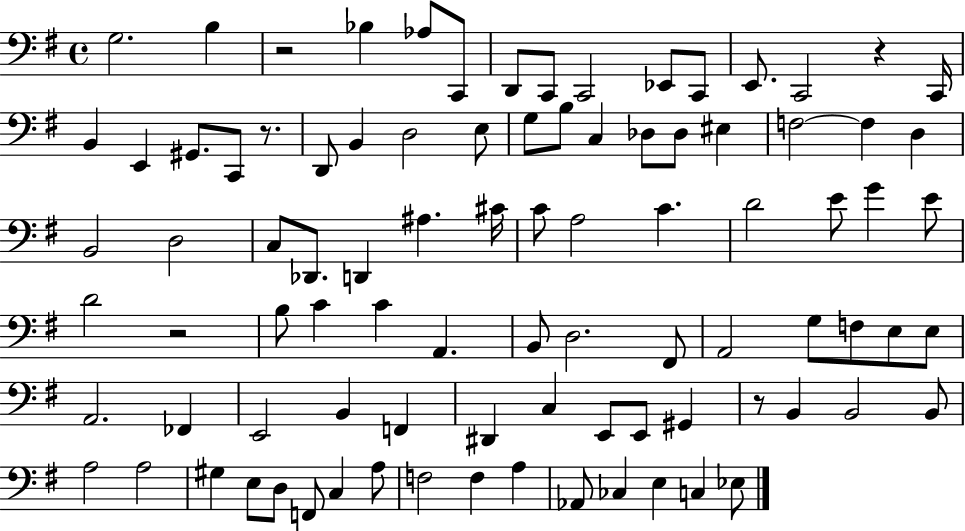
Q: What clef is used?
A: bass